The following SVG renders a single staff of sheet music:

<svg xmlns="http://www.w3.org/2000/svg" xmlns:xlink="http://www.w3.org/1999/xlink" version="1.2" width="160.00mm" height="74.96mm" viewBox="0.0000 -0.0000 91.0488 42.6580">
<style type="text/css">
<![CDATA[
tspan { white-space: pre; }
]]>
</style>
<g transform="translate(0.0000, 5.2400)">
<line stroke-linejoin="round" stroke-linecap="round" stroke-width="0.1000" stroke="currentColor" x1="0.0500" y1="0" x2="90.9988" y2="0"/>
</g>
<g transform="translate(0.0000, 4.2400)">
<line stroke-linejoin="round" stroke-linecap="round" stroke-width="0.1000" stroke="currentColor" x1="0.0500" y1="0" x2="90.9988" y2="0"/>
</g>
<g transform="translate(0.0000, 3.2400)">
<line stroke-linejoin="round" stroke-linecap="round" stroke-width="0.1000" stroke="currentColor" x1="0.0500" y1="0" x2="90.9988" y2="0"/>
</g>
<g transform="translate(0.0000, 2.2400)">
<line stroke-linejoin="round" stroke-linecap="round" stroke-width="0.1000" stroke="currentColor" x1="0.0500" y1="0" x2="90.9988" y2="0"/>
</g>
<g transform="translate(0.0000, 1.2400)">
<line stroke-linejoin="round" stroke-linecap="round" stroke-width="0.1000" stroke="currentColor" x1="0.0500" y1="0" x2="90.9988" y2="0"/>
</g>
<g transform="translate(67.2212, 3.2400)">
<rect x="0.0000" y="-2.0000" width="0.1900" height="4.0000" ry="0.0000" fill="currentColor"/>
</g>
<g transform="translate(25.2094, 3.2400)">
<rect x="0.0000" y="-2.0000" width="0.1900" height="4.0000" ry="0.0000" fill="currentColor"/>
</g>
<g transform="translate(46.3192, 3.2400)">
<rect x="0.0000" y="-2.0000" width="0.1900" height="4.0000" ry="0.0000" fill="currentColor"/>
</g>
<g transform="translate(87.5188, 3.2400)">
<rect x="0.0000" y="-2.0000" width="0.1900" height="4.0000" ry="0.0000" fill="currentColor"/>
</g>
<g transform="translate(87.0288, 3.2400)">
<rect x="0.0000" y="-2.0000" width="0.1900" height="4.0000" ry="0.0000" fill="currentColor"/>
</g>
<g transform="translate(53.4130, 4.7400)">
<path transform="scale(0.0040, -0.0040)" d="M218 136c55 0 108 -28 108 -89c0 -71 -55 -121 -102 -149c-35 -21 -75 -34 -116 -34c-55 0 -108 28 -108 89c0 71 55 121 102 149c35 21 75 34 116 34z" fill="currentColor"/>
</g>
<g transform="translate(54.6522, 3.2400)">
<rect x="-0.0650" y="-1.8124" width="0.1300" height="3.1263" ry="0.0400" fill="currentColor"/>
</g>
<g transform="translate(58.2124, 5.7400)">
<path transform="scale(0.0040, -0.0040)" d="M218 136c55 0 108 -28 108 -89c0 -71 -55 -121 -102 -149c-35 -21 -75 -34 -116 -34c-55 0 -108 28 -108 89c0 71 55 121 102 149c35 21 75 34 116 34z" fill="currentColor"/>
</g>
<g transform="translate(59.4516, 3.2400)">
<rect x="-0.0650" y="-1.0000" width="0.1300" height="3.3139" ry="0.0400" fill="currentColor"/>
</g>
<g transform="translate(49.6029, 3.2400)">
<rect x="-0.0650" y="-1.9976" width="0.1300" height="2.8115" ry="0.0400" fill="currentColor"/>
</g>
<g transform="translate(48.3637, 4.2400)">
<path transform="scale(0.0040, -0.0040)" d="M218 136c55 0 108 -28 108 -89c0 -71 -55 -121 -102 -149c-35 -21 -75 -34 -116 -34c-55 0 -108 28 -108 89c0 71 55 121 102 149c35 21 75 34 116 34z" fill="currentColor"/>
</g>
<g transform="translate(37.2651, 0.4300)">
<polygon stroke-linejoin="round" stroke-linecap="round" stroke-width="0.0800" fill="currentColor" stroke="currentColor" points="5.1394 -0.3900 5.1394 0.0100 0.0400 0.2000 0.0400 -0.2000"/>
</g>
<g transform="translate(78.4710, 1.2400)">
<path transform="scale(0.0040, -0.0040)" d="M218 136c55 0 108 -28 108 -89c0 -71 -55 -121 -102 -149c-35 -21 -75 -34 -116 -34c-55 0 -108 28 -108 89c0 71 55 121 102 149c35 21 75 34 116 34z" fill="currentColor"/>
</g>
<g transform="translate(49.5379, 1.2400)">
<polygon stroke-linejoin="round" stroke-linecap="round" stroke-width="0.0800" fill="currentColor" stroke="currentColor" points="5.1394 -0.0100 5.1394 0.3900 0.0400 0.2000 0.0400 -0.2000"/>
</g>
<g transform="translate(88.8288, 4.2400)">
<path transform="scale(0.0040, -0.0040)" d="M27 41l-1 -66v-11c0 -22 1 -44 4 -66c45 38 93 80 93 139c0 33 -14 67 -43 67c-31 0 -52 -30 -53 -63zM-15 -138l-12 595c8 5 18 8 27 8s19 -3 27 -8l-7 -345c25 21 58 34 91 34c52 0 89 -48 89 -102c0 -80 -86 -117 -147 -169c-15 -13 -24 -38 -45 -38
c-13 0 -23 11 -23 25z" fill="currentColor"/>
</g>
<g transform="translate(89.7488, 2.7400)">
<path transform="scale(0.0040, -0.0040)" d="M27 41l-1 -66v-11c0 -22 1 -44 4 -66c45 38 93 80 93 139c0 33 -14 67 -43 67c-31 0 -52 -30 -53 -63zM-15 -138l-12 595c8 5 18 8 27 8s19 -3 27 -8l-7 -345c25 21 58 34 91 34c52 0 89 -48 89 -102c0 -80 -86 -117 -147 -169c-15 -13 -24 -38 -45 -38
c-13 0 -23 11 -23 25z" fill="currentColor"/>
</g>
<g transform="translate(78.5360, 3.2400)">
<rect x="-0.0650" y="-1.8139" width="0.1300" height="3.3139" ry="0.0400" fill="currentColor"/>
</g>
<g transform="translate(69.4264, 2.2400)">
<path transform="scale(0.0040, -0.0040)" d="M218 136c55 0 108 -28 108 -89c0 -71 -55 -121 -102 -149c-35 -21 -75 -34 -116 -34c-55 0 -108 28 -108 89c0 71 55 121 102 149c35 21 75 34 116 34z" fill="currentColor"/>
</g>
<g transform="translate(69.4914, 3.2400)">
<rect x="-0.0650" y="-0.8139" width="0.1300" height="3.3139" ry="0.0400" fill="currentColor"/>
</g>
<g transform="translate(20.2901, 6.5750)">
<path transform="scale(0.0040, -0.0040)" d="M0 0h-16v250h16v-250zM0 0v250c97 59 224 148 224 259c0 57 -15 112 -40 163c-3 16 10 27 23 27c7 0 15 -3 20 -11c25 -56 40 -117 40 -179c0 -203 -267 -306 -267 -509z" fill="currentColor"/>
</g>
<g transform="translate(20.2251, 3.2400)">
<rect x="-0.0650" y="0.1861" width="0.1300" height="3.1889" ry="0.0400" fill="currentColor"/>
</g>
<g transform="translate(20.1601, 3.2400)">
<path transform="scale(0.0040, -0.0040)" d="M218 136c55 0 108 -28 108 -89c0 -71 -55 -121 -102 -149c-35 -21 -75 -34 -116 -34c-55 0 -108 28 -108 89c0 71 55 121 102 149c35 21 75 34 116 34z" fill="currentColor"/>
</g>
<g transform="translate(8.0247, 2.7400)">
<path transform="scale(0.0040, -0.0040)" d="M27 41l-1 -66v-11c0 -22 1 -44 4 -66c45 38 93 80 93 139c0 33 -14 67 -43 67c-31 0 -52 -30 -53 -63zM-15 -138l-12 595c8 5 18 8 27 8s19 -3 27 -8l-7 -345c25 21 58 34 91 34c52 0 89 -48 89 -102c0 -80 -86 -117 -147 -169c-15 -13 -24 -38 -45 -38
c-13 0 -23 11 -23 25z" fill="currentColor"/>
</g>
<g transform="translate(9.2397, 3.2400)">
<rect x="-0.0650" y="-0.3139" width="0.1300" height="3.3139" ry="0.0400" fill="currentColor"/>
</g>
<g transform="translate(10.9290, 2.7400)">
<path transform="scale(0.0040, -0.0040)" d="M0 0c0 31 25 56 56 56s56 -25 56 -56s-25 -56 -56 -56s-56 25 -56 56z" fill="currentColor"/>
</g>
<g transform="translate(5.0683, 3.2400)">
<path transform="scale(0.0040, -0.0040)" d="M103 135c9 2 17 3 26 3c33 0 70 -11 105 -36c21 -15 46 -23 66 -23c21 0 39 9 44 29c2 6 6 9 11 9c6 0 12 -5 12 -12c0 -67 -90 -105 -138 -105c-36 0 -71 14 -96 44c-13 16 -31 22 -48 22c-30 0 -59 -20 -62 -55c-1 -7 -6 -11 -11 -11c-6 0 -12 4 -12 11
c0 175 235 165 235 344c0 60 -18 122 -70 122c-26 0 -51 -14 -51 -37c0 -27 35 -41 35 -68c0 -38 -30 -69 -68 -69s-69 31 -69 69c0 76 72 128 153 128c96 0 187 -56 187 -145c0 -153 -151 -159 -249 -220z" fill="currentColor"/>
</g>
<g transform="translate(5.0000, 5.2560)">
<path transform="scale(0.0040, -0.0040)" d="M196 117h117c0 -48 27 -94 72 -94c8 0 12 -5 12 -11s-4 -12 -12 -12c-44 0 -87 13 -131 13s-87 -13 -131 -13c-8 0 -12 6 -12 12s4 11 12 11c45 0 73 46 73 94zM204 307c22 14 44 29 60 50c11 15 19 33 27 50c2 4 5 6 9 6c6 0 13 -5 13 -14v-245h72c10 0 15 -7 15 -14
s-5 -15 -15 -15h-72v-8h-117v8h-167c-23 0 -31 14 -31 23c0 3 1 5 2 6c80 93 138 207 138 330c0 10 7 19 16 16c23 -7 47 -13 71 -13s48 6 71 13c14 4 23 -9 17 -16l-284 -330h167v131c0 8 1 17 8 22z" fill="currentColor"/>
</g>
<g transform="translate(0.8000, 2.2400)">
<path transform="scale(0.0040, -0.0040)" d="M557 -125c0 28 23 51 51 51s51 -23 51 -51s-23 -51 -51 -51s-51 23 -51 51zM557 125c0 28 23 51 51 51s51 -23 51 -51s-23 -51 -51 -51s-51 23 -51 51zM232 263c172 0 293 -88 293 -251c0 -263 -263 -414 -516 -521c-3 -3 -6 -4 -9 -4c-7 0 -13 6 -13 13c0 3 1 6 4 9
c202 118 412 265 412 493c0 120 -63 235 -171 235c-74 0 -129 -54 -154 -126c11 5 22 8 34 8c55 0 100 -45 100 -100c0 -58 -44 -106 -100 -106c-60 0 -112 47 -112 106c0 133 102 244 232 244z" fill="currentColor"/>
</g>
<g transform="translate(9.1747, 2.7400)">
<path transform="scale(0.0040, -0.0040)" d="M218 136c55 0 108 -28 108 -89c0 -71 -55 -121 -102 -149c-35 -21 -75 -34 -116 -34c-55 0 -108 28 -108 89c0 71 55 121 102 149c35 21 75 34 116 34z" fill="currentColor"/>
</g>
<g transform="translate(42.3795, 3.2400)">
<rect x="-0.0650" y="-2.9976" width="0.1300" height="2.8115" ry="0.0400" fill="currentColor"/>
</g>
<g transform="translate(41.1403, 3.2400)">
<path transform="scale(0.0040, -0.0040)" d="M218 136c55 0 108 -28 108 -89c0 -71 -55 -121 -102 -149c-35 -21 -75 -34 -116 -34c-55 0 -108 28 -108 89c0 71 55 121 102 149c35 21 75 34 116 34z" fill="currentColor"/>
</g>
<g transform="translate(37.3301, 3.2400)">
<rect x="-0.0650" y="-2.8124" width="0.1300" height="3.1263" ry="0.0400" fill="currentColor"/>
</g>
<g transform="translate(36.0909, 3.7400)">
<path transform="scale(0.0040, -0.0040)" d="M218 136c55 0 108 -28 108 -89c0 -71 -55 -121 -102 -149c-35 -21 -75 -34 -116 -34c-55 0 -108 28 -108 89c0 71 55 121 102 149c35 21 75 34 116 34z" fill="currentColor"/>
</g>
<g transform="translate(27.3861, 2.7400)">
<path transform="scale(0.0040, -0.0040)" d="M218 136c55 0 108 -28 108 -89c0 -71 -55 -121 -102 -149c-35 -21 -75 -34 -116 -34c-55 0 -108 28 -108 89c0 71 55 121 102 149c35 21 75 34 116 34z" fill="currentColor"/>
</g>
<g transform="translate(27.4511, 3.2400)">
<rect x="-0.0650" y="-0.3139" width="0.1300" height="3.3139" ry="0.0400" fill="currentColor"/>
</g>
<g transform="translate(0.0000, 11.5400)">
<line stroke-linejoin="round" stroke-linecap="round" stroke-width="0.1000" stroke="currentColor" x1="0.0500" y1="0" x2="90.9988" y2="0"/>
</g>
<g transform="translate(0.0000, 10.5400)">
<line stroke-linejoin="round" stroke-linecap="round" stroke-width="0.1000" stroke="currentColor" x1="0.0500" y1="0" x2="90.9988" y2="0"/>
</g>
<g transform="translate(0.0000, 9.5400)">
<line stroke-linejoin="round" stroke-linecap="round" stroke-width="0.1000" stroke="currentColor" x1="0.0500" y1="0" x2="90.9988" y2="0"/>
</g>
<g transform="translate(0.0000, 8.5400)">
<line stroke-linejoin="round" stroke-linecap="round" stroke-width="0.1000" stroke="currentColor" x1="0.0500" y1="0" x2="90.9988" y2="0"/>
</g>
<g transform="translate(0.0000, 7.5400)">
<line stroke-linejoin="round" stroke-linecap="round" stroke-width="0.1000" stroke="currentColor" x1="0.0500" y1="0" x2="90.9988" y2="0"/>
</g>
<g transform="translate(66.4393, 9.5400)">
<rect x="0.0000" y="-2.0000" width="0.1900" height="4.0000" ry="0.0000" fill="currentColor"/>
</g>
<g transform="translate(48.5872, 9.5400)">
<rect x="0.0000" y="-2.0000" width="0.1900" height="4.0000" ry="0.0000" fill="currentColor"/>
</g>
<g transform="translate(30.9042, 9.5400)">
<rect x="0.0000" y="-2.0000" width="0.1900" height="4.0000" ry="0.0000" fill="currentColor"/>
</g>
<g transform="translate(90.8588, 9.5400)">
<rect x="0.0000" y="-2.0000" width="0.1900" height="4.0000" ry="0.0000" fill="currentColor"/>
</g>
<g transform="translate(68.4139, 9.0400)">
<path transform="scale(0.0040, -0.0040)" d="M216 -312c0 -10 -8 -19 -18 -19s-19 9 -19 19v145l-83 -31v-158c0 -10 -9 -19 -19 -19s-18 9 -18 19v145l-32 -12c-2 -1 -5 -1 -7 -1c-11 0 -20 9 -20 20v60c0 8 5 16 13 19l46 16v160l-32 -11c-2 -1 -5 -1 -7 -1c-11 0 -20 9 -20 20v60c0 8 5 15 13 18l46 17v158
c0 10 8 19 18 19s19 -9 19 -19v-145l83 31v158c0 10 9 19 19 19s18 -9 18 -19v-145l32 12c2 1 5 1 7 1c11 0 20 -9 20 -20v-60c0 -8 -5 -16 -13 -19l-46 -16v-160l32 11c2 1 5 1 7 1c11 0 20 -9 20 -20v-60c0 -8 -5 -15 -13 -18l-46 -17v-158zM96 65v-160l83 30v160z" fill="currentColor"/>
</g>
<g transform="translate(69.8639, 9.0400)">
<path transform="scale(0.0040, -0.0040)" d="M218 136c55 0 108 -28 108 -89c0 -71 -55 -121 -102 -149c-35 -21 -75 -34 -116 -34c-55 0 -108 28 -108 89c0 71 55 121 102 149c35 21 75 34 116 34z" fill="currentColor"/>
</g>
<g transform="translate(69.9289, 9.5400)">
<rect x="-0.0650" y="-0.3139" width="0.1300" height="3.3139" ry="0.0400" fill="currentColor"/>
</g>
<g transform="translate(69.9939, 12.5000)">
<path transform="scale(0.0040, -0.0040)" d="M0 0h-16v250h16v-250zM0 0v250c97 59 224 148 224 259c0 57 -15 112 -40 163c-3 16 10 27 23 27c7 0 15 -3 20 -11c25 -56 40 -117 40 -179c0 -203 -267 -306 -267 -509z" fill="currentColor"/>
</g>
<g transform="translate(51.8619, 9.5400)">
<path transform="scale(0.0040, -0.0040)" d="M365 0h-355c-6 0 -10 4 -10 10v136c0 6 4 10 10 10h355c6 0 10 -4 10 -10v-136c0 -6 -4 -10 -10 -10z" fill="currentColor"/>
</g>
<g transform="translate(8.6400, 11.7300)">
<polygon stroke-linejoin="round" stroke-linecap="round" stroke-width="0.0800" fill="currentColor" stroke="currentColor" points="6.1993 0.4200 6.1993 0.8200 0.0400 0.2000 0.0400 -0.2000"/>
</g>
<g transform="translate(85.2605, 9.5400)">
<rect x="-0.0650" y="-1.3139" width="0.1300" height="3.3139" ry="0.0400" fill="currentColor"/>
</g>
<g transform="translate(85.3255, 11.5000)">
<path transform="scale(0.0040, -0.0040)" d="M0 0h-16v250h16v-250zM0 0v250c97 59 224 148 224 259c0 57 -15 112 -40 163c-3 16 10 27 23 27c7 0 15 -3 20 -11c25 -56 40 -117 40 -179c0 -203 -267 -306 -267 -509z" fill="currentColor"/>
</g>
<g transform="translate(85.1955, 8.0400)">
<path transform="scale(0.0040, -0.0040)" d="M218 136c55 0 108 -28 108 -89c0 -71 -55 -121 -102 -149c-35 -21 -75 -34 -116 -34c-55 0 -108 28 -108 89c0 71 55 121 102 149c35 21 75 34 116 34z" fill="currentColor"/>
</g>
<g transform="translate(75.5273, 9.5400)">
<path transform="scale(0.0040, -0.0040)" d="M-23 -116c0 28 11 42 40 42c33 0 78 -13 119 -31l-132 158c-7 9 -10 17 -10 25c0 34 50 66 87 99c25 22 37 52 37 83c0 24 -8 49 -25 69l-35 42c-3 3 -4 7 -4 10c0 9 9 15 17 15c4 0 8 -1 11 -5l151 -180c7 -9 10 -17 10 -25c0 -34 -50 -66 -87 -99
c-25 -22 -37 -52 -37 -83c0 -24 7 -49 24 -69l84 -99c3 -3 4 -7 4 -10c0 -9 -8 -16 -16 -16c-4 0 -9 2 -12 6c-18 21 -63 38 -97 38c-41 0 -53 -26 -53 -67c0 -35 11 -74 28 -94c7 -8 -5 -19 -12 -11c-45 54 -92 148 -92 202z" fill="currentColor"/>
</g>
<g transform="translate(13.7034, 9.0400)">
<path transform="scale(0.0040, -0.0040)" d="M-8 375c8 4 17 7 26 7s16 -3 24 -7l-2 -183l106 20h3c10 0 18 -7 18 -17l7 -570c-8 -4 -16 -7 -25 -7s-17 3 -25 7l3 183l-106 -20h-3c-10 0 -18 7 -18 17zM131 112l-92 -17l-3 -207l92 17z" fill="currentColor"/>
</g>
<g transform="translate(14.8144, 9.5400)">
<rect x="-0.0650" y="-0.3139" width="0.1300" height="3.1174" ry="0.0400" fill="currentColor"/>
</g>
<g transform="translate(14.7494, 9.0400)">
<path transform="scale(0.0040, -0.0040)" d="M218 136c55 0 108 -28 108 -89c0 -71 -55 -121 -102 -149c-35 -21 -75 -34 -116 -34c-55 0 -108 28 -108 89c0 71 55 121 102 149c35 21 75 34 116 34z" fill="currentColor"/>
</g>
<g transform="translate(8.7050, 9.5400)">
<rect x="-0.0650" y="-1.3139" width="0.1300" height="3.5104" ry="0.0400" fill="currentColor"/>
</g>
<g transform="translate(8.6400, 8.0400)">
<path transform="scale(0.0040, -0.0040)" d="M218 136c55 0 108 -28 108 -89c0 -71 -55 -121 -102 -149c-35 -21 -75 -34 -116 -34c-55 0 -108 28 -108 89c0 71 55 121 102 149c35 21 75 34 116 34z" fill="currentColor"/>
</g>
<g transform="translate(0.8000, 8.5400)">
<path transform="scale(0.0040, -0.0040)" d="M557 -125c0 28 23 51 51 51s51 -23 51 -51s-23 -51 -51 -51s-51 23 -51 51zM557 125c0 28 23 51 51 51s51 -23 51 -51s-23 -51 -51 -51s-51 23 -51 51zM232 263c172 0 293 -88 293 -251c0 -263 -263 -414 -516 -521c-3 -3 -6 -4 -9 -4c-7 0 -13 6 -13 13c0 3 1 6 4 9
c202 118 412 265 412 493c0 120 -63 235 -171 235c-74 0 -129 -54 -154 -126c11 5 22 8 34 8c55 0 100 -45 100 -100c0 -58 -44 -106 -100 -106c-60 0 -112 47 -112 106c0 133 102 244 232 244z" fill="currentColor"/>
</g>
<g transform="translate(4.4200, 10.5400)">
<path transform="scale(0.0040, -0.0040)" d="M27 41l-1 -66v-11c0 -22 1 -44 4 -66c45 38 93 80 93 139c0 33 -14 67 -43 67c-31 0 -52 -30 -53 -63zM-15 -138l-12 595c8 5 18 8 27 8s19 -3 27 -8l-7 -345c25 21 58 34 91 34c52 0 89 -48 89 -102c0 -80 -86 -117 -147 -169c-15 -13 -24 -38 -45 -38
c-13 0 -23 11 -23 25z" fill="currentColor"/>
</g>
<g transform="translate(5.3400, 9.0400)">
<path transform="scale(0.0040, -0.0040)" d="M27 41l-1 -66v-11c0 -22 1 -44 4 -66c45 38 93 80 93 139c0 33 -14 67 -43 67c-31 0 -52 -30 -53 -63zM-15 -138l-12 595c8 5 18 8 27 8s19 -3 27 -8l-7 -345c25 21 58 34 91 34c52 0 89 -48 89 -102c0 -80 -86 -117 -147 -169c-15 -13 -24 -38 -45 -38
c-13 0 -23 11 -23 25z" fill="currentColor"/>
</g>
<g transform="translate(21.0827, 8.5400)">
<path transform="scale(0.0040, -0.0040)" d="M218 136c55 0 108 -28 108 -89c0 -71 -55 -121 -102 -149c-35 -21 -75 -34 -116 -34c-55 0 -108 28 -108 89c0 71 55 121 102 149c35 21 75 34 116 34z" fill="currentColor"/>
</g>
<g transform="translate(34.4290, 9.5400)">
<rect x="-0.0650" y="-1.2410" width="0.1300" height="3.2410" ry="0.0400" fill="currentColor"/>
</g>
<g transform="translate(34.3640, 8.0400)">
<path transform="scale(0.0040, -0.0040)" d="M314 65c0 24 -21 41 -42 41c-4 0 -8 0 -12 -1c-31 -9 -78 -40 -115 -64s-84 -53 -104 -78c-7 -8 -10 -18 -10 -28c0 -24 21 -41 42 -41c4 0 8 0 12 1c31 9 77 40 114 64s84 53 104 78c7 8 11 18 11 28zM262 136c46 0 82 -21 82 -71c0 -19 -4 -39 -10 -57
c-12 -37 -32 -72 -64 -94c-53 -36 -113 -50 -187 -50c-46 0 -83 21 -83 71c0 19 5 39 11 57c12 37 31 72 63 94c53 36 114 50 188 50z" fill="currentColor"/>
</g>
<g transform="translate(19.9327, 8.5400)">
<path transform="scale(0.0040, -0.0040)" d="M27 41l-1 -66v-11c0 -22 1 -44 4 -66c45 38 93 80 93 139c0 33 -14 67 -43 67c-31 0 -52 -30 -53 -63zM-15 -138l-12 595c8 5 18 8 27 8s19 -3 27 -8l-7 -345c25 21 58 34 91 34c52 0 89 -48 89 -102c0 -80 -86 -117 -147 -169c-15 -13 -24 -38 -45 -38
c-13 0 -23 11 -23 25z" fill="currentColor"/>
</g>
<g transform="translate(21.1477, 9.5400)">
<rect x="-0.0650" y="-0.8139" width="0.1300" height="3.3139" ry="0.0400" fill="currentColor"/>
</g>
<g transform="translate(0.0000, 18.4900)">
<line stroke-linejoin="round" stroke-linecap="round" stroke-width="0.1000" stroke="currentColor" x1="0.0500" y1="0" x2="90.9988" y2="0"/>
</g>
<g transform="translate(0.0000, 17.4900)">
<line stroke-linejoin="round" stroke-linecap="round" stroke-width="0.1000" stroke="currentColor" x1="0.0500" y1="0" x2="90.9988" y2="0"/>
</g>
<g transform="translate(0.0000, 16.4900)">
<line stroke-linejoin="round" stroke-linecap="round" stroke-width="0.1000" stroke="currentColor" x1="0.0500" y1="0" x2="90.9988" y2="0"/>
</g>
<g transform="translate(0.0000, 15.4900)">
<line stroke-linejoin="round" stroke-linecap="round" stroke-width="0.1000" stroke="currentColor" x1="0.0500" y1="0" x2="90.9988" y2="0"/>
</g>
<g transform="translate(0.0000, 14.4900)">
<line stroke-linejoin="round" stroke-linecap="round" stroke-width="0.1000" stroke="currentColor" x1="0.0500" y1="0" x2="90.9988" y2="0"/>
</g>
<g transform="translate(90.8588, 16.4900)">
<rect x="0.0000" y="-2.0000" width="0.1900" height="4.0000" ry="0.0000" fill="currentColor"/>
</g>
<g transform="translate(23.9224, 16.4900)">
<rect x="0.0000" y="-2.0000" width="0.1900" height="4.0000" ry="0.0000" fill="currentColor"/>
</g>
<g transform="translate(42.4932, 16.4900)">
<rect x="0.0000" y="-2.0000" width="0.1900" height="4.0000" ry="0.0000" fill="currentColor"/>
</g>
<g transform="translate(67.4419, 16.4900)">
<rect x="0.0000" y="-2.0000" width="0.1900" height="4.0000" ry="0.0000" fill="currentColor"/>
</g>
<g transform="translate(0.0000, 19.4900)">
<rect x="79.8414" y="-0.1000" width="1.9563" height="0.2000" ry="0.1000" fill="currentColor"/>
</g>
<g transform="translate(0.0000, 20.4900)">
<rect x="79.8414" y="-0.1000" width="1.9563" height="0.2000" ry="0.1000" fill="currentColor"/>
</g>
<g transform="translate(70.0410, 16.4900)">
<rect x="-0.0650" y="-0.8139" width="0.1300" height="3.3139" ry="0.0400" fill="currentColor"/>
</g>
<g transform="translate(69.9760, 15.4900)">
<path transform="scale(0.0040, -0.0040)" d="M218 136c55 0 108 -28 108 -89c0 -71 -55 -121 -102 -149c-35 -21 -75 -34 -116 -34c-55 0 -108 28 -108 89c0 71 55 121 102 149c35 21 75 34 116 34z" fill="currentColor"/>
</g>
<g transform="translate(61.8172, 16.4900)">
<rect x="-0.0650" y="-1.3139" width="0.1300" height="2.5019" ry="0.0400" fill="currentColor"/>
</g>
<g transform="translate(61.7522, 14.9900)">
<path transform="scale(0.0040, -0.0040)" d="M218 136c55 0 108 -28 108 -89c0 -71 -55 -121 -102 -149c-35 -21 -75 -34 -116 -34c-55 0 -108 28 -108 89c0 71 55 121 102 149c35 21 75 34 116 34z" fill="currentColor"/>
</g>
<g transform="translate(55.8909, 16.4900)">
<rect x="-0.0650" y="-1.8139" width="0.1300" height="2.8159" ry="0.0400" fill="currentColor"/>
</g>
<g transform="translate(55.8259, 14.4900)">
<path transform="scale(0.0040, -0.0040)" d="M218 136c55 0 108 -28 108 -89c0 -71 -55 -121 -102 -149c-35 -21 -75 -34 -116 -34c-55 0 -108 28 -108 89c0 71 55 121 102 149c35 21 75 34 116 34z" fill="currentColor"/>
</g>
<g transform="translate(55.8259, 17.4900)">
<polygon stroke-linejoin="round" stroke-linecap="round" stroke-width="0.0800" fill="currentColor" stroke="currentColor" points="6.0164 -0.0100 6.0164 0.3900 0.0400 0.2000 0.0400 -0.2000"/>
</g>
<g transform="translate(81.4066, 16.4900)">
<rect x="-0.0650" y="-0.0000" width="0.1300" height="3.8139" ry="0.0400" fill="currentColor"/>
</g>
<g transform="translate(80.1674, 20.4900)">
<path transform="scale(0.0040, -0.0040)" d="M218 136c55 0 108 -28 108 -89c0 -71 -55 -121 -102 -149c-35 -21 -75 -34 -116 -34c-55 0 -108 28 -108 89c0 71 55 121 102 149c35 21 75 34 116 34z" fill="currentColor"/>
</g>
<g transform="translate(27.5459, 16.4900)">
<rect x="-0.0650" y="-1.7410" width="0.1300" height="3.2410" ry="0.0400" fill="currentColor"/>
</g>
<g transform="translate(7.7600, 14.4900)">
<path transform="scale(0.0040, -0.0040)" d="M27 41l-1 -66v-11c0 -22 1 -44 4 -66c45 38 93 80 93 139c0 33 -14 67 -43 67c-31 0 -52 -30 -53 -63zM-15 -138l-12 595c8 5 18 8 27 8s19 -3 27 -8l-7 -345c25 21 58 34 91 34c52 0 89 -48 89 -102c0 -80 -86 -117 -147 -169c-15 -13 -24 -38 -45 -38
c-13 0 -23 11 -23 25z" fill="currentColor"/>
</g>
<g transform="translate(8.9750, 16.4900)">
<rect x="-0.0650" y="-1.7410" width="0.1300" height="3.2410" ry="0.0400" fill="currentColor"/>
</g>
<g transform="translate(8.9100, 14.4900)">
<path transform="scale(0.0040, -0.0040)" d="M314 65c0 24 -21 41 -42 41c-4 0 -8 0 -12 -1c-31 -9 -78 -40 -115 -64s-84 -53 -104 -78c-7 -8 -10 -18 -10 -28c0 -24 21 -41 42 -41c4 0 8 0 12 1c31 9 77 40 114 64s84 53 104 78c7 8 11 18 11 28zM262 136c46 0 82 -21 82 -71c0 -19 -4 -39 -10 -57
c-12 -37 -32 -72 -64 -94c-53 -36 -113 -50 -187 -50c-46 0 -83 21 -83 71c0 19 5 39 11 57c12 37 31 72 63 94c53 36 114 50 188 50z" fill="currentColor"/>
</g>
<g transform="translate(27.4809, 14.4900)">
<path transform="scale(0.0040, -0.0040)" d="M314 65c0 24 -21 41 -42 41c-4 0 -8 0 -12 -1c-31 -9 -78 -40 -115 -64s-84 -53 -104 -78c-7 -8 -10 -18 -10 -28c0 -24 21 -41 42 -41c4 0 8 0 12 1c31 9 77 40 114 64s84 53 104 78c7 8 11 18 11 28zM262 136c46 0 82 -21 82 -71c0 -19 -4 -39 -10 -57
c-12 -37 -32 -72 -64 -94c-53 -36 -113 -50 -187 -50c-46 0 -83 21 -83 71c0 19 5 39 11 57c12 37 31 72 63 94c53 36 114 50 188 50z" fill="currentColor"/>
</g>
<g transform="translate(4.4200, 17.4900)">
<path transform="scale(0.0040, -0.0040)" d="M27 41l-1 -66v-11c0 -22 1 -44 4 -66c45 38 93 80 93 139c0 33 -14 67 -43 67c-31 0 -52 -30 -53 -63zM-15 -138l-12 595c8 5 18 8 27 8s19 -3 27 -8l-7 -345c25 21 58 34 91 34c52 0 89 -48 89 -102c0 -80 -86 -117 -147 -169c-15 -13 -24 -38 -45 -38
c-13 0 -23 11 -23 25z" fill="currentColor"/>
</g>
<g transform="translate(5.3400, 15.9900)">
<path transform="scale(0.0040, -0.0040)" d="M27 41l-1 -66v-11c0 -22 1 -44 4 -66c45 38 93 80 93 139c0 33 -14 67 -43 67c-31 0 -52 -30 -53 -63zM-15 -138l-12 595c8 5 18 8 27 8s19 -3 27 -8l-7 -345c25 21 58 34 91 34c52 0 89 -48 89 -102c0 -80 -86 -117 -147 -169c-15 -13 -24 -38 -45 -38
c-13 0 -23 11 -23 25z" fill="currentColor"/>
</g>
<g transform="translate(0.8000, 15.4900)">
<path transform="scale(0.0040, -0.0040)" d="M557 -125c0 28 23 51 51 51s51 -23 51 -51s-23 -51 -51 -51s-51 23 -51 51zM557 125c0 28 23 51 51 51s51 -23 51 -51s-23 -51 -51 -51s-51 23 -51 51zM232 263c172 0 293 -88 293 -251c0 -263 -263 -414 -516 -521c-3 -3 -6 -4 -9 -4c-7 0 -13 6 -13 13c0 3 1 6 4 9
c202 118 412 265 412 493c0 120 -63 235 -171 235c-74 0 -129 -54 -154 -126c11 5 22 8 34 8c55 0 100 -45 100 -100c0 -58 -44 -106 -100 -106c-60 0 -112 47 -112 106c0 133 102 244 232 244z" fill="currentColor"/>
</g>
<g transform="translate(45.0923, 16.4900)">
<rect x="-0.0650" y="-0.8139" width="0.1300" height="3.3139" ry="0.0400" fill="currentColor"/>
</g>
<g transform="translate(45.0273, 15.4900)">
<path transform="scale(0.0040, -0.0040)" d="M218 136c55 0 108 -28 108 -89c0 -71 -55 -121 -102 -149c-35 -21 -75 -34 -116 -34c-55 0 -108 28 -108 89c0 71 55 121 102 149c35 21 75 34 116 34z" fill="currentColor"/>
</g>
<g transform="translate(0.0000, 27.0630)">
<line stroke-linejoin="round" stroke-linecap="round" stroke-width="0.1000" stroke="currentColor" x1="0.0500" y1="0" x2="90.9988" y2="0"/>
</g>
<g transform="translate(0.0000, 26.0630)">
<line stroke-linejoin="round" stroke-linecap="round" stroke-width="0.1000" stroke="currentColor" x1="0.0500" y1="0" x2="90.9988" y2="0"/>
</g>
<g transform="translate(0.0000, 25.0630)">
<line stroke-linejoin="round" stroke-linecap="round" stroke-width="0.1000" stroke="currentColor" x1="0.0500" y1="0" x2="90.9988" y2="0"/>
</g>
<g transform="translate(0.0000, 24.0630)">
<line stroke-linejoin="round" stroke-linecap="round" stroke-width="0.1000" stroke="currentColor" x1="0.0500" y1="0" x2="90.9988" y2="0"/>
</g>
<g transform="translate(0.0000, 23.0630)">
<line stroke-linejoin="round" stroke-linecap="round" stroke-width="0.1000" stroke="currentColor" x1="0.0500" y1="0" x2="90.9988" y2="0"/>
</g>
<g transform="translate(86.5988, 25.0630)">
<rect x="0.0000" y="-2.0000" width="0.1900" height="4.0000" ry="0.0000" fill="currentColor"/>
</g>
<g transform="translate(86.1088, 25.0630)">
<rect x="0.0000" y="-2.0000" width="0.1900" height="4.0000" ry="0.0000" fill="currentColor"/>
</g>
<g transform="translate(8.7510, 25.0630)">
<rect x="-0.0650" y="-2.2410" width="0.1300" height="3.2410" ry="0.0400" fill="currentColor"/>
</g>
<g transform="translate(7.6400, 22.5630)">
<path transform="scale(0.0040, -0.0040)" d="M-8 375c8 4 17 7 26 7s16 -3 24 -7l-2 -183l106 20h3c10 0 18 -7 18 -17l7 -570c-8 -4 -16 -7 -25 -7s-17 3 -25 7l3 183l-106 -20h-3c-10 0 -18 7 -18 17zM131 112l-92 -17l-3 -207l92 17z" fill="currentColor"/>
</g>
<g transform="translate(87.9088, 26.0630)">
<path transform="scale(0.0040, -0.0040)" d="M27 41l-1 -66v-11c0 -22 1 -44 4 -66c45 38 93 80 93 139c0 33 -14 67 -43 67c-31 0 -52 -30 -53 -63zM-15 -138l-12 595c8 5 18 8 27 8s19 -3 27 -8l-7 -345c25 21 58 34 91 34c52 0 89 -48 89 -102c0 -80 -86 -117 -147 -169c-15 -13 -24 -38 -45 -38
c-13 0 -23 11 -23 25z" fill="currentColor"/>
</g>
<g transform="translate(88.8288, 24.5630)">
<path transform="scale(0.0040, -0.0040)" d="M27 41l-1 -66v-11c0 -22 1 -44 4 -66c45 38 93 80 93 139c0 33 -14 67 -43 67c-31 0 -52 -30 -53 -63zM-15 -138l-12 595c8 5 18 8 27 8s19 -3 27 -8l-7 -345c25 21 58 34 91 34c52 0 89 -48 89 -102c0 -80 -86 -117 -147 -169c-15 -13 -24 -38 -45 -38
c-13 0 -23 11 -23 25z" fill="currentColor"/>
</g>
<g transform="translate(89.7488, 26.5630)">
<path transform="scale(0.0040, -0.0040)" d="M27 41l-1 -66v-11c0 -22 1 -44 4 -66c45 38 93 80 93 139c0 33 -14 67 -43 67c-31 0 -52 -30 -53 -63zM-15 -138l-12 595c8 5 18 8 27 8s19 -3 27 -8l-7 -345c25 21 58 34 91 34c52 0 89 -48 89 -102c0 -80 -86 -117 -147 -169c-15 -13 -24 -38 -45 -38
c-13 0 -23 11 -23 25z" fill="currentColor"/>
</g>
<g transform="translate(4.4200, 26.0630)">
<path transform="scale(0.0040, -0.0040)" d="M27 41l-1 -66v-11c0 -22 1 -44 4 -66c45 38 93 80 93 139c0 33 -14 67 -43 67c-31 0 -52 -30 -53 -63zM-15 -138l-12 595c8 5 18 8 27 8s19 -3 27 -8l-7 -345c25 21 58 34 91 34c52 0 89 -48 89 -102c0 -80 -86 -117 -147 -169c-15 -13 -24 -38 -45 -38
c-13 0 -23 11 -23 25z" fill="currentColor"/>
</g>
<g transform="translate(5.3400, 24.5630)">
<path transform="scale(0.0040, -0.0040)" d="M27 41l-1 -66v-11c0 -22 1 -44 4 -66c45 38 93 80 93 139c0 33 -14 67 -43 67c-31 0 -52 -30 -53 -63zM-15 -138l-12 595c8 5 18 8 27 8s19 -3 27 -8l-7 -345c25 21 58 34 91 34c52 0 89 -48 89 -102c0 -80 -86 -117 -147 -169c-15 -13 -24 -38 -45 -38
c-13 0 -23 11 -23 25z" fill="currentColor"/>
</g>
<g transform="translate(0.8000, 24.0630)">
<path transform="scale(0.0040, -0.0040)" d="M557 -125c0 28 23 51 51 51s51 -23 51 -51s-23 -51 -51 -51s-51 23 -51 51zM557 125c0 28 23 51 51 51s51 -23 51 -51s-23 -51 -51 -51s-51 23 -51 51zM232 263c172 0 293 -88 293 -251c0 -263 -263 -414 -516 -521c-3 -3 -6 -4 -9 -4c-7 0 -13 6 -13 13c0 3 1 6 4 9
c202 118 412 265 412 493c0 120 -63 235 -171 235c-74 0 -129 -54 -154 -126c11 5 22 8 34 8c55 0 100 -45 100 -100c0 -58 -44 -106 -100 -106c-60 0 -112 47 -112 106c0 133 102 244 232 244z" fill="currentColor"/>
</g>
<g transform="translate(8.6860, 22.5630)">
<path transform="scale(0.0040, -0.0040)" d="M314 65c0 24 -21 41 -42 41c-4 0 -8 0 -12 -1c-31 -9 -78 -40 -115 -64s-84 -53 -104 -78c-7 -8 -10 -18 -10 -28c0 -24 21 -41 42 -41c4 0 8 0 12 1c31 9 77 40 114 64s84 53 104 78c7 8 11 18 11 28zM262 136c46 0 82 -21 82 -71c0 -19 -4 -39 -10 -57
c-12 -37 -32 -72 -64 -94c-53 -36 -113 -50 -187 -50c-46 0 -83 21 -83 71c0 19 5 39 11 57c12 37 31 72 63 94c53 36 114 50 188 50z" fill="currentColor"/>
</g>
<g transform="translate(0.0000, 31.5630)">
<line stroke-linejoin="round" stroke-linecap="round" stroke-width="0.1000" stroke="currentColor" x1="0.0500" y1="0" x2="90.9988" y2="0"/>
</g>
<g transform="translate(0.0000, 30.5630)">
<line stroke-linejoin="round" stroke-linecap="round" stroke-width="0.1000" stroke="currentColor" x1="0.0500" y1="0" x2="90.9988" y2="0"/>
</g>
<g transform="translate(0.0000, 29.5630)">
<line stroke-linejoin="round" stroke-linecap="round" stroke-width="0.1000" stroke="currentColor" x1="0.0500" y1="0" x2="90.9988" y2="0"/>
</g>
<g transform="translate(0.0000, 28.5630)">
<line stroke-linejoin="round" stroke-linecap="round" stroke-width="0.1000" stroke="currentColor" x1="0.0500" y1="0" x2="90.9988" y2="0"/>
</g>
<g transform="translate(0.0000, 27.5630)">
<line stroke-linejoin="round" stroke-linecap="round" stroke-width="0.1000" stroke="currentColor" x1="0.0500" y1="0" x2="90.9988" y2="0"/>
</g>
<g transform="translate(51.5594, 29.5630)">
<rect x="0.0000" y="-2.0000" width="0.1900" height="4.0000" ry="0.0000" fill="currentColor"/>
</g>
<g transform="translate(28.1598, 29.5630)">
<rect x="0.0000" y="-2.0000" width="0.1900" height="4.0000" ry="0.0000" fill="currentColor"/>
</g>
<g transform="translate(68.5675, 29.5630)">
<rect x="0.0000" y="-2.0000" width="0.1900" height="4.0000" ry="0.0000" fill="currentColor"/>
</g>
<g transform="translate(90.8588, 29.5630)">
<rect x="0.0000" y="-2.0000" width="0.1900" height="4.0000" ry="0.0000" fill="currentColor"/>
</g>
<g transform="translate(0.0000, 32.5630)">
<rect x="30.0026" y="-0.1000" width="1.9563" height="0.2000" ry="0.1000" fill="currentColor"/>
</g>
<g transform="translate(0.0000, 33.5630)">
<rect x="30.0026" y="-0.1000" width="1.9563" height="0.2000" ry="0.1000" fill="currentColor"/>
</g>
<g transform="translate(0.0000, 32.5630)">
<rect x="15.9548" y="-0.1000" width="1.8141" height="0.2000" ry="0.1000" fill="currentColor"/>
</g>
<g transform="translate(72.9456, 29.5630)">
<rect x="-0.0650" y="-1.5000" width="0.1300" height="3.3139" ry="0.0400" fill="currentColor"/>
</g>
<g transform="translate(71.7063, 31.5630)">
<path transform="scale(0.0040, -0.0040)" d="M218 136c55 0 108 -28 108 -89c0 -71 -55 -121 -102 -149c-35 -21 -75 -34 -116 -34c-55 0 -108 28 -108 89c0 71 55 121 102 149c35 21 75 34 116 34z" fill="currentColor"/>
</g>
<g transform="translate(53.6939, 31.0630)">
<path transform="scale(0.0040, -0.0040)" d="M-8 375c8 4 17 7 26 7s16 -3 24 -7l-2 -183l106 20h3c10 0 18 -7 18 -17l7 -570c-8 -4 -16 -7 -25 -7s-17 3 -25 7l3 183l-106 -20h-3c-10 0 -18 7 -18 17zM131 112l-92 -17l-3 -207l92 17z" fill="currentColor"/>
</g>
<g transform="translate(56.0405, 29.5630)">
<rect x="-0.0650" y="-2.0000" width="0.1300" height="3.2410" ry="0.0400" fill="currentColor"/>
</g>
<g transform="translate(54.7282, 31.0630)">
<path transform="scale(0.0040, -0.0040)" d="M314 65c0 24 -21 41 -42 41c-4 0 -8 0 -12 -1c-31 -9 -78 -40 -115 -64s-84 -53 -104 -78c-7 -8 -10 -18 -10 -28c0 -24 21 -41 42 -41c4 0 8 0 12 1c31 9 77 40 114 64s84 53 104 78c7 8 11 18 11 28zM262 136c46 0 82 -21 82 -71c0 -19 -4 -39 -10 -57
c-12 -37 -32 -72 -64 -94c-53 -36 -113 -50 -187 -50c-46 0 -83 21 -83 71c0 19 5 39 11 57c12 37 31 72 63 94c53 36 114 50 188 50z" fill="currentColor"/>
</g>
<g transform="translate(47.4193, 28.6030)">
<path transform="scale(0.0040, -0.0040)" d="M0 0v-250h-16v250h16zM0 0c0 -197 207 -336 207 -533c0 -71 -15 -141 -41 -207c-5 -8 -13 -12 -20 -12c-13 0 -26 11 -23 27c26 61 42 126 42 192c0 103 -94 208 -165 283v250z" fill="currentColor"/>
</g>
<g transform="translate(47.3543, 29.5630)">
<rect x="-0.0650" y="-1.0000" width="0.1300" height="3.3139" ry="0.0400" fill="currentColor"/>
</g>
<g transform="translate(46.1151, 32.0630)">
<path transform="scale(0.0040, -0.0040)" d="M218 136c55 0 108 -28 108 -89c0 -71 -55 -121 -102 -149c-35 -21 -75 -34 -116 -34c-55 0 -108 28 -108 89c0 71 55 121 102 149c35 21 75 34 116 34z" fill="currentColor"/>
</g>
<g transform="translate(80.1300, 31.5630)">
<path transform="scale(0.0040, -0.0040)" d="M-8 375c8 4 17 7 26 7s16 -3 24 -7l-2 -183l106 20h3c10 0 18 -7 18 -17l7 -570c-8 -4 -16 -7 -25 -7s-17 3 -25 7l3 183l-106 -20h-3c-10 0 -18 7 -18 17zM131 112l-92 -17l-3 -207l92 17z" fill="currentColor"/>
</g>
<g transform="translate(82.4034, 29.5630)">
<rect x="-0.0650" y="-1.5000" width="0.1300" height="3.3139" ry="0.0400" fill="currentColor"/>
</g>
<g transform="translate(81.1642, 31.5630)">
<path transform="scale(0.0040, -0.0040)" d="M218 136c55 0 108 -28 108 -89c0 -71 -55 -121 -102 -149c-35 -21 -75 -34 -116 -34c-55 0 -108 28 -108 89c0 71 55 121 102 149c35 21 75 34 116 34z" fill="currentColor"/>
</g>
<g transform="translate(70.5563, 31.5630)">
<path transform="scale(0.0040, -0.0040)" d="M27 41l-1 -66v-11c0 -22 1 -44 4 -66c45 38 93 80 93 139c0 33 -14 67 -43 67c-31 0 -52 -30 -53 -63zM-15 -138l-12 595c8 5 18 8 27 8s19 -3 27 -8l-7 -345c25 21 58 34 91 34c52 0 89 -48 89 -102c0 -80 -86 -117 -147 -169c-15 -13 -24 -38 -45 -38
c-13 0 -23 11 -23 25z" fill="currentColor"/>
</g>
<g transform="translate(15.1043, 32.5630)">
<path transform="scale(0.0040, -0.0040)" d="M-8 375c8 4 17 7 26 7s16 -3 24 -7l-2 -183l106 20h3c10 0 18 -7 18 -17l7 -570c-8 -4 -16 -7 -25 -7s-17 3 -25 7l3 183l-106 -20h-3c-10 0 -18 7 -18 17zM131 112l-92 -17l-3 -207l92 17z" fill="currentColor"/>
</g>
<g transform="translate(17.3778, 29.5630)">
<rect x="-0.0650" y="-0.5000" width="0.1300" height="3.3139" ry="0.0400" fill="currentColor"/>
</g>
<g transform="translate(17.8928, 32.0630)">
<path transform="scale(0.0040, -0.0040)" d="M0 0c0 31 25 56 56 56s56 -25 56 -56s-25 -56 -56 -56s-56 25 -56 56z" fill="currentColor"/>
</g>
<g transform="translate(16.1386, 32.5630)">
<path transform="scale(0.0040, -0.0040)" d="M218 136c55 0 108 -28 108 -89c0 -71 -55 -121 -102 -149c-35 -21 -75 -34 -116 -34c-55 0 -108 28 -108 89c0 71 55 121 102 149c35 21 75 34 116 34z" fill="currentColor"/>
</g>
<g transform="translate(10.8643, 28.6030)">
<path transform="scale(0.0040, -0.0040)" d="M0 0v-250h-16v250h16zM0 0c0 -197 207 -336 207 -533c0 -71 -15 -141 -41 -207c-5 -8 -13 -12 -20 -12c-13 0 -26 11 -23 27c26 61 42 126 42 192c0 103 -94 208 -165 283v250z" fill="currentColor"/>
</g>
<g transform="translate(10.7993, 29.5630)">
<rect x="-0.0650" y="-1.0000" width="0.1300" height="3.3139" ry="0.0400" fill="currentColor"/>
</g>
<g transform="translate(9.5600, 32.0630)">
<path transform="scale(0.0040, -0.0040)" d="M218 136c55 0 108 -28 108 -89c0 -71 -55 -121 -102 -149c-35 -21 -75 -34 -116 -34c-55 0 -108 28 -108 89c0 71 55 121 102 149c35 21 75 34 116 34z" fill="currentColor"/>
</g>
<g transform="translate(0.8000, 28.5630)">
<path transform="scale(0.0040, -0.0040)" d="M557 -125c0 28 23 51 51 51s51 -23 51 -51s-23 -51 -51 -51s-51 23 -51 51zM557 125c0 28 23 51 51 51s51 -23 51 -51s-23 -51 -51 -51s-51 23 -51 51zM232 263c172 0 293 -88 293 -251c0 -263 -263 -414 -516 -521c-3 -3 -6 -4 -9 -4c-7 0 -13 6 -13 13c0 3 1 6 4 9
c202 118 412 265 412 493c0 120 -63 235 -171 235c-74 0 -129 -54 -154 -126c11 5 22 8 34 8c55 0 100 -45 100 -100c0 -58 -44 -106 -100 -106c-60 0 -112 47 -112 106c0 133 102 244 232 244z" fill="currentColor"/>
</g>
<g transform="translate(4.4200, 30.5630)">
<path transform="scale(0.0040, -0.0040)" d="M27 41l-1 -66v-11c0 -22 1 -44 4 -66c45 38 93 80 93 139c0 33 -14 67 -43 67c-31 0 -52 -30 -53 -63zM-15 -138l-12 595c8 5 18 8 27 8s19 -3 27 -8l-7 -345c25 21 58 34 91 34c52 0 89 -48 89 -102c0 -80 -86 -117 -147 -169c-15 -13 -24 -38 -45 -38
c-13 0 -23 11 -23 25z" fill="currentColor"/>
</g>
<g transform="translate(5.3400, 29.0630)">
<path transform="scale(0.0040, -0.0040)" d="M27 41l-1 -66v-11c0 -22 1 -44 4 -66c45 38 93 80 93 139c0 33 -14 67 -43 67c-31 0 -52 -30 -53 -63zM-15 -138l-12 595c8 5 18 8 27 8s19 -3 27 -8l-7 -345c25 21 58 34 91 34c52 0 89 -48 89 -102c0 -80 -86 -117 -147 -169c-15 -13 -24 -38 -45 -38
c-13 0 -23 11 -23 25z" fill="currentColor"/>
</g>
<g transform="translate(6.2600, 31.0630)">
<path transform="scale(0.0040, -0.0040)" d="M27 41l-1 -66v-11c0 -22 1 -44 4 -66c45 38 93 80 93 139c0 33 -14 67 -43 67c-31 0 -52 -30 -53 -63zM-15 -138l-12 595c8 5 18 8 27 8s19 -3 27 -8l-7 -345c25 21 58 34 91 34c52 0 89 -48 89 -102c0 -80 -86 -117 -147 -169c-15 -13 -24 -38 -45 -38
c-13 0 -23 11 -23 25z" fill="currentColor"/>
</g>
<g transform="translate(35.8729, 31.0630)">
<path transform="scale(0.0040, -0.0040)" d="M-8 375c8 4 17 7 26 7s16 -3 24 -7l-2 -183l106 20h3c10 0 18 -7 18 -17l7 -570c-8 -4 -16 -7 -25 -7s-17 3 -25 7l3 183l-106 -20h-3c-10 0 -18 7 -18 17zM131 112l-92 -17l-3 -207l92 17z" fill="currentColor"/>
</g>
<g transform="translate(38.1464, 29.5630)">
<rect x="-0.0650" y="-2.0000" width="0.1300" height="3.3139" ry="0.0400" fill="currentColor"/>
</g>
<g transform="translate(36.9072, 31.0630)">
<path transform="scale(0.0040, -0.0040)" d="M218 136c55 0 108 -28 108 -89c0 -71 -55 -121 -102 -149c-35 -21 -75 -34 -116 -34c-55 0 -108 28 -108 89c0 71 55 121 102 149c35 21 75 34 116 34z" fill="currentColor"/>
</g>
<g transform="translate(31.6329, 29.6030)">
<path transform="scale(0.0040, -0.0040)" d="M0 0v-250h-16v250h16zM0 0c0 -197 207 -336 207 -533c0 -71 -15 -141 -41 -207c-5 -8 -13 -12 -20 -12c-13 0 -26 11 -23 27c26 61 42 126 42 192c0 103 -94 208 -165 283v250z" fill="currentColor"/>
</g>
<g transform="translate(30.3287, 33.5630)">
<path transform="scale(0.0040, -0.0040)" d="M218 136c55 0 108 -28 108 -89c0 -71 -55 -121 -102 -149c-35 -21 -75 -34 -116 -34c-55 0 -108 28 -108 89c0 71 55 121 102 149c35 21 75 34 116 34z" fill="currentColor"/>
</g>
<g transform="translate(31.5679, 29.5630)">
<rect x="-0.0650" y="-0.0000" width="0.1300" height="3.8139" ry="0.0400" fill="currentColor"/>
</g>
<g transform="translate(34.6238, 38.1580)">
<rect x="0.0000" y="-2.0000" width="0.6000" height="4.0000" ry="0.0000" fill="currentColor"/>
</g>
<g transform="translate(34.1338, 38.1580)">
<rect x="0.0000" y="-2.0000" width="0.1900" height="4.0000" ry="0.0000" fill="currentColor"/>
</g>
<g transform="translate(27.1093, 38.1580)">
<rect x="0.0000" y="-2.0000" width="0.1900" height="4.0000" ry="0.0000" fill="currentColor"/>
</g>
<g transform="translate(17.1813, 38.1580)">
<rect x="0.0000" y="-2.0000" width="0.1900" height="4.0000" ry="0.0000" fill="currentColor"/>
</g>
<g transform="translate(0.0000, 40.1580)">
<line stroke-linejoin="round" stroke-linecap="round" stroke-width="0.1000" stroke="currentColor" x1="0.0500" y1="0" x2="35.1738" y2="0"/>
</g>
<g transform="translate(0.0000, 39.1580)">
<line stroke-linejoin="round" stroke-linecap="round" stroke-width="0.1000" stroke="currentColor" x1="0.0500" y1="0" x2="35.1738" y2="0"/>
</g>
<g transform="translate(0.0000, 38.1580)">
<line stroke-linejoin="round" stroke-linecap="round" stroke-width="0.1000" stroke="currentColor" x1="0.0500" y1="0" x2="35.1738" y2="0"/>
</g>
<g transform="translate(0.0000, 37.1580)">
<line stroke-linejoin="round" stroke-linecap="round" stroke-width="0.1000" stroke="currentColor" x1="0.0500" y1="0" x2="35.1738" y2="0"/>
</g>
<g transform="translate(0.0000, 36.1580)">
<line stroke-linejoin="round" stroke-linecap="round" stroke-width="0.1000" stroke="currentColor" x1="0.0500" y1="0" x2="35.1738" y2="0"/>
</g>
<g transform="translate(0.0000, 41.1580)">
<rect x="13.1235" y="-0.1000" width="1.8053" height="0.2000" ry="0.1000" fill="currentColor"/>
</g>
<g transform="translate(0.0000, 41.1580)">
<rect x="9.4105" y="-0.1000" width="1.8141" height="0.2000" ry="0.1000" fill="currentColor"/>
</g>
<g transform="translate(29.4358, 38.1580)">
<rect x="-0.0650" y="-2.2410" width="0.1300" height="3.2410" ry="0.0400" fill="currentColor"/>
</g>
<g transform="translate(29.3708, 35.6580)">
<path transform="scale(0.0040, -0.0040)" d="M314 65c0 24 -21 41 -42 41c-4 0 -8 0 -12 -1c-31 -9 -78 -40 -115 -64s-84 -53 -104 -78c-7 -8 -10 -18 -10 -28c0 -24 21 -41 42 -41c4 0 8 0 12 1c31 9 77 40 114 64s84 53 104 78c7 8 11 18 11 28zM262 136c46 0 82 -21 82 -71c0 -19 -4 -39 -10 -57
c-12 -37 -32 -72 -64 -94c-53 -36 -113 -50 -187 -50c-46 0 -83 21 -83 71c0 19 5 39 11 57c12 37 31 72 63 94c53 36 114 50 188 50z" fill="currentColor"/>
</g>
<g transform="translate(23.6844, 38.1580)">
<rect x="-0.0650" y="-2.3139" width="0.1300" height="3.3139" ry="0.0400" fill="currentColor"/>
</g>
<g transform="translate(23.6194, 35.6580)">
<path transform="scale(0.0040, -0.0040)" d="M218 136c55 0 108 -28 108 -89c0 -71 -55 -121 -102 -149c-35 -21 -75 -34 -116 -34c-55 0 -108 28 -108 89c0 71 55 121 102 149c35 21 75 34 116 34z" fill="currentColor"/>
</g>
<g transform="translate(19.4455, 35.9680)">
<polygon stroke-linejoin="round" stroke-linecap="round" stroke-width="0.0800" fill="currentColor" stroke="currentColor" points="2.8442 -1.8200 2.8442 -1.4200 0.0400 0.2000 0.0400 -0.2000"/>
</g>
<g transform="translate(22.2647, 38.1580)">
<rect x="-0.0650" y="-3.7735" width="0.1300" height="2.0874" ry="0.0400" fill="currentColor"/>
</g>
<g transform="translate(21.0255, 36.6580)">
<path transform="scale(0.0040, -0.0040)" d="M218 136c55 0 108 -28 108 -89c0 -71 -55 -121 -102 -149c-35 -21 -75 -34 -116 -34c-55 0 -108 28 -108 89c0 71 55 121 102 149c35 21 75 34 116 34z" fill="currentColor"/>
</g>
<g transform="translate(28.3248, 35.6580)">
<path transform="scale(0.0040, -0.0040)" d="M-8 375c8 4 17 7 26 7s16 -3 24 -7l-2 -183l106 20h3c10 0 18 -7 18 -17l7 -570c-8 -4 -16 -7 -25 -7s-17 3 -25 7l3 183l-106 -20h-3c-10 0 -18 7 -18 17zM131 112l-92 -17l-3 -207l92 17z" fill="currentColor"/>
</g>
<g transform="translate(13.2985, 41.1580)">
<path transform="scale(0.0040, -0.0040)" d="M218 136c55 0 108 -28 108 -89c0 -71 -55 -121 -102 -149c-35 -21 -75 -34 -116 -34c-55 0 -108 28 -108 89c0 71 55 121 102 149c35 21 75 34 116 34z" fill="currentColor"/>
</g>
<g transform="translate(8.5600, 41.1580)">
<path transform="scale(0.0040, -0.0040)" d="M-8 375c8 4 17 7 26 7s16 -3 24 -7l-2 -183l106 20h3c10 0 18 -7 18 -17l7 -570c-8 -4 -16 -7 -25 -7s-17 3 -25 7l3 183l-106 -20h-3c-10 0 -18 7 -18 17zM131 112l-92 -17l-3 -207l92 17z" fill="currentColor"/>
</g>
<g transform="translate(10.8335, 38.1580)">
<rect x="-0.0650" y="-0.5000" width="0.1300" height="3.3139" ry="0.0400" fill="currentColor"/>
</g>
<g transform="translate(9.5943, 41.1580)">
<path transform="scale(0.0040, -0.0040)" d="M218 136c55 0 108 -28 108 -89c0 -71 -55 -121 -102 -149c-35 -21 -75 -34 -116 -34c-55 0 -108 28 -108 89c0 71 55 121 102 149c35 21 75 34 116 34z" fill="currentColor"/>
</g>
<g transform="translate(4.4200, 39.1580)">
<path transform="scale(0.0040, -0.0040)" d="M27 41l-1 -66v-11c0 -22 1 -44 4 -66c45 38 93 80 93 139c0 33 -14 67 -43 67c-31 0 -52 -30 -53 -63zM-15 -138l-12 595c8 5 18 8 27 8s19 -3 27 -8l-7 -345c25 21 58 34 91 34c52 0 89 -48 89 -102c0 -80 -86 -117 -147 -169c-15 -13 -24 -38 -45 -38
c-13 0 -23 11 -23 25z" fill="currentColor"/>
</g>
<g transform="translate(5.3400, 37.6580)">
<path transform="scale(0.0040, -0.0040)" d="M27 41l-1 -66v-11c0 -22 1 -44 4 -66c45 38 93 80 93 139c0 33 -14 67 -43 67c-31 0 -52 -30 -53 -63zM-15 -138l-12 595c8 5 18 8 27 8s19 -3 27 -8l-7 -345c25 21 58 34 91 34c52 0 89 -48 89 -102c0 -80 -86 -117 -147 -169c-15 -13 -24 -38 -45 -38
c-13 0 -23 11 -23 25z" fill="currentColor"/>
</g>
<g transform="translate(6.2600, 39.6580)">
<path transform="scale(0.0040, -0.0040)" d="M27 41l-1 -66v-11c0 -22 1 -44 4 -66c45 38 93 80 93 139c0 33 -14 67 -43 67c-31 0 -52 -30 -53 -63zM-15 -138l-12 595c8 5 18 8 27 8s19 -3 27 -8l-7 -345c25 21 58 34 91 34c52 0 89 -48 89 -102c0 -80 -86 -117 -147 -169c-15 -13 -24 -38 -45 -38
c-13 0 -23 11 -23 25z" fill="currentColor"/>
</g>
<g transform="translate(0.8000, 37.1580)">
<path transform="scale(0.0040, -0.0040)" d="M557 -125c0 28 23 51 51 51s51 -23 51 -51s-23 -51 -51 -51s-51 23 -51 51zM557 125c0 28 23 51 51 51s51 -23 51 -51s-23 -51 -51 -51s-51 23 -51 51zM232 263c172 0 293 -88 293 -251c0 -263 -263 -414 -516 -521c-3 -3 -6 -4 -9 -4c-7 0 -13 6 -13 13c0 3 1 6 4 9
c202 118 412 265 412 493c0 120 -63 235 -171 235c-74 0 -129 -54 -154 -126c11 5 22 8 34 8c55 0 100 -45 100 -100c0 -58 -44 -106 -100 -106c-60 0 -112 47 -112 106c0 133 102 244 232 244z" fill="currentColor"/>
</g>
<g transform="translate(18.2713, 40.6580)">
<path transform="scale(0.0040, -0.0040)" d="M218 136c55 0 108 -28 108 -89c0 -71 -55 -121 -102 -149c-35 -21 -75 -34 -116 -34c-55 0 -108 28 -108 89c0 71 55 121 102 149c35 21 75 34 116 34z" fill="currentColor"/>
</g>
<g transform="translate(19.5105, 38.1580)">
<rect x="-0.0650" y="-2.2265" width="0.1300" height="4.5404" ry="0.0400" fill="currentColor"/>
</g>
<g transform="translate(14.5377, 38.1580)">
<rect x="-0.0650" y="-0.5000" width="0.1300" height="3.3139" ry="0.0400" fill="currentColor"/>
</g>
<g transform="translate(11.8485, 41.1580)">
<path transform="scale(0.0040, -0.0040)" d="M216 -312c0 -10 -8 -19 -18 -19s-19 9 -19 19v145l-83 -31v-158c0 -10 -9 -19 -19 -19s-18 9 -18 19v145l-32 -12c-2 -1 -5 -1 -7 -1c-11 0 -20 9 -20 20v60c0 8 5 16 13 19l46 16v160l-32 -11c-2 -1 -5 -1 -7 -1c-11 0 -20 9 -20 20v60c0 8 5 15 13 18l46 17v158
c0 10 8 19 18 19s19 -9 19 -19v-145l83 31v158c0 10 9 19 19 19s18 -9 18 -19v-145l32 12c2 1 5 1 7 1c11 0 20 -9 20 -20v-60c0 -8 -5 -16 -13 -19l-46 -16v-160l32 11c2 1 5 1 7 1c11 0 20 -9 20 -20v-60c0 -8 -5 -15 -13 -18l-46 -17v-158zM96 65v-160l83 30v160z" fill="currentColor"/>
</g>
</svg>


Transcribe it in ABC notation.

X:1
T:
M:2/4
L:1/8
K:C clef=bass
_E,3 D, | E,2 C, D, | B,, A,, F,,2 | F,2 A,2 ||
K:Gm clef=bass
G, =E, _F,2 | G,4 | z4 | ^E, z2 G, |
_A,4 | A,4 | F,2 A, G, | F,2 C,,2 |
=B,4 ||
K:Eb clef=bass
F,, =E,,3 | C,, =A,,2 F,, | =A,,4 | _G,,2 =G,,2 |
=E,,2 ^E,,2 | F,, G, B,2 | =B,4 |]